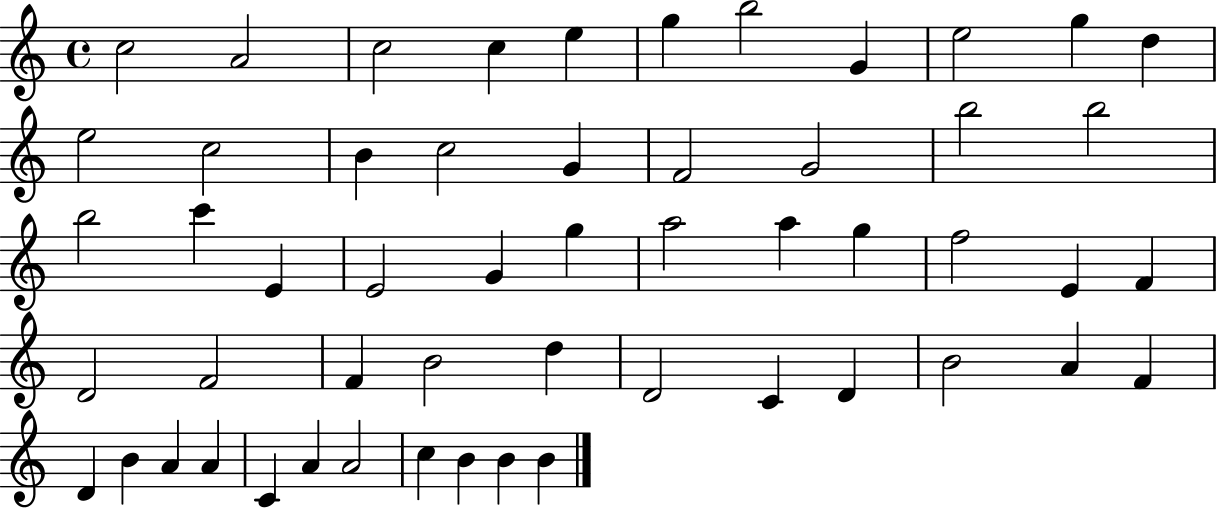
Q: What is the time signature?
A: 4/4